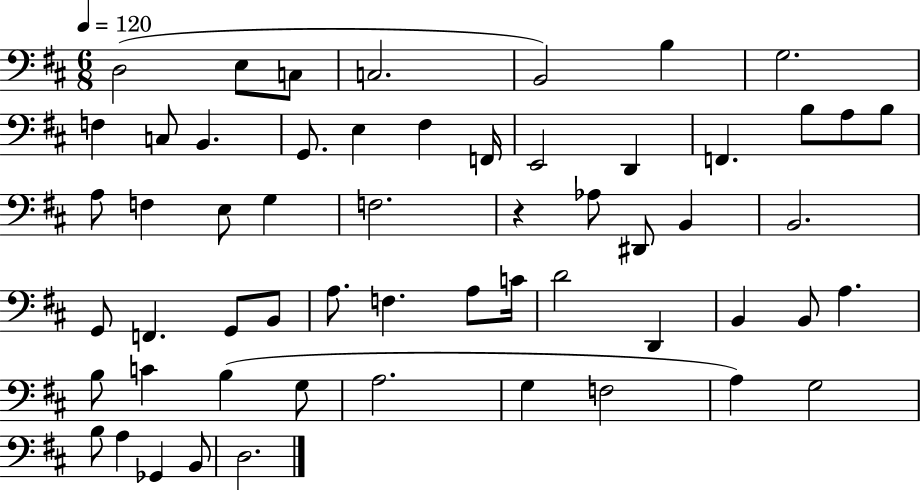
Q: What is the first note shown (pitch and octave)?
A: D3